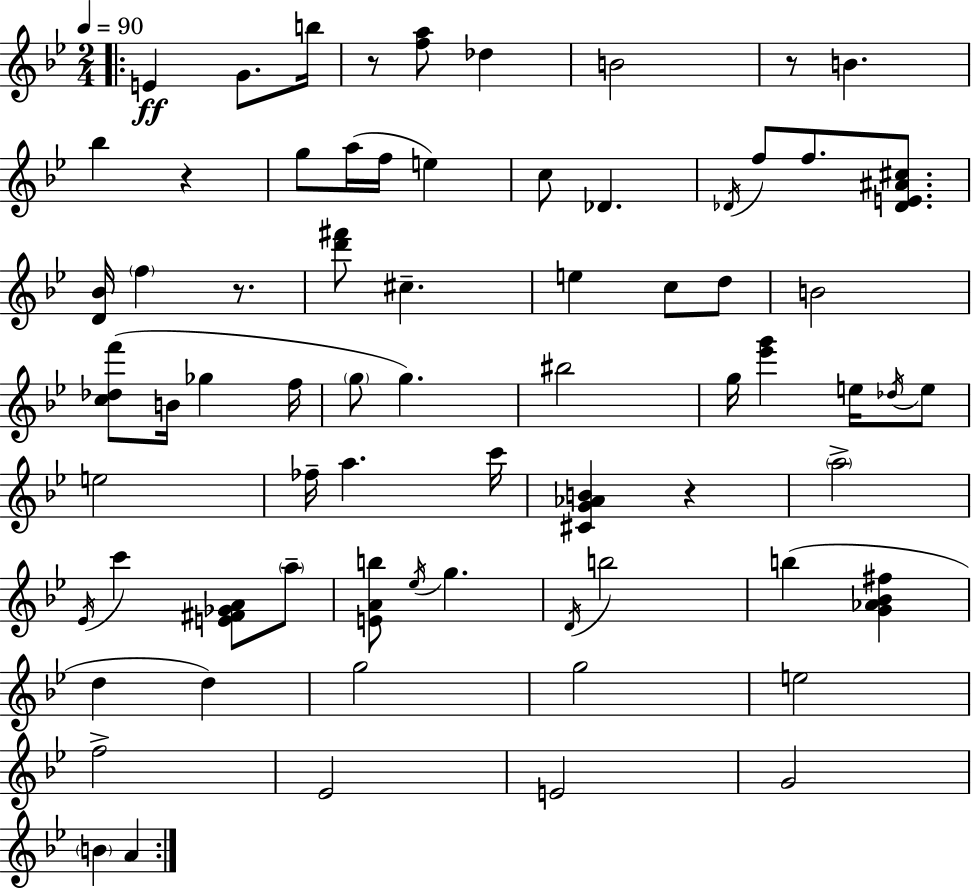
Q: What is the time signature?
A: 2/4